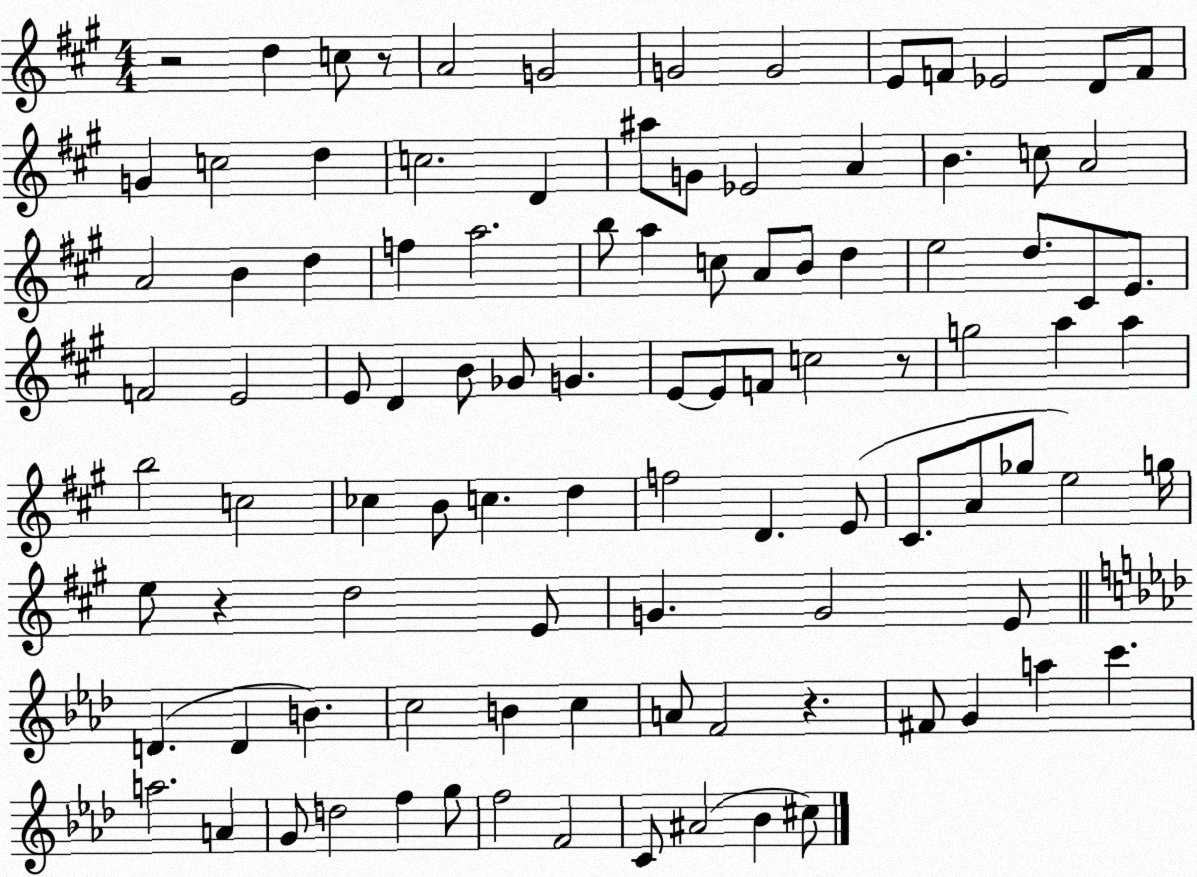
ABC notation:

X:1
T:
M:4/4
L:1/8
K:A
z4 d2 =c z | A4 =G4 | =G4 =G4 | E =F _E4 D =F |
=G2 =c4 d2 | =c6 D2 | ^a =G _E4 =A2 | B3 =c A4 |
A4 B2 d2 | =f2 a6 | b a2 =c A B d2 | e4 d3/2 C E3/2 |
=F4 E4 | E D2 B _G =G3 | E- E =F =c4 z | =g4 a2 a2 |
b4 =c4 | _c2 B =c3 d2 | =f4 D3 (E | C3/2 A _g e4) =g/2 |
e z2 d4 E | =G3 =G4 E ||
K:Ab
(=D3 =D2 =B3) | c4 =B2 c2 | =A F4 z3 | ^F G2 =a2 c'3 |
=a6 =A2 | G =d4 f2 g | f4 F4 | C (^A4 B2 ^c) |]